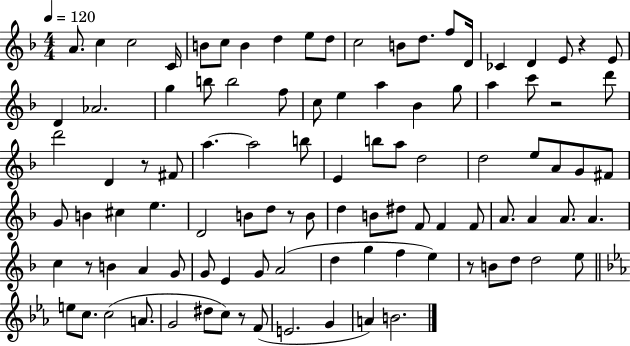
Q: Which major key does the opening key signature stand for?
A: F major